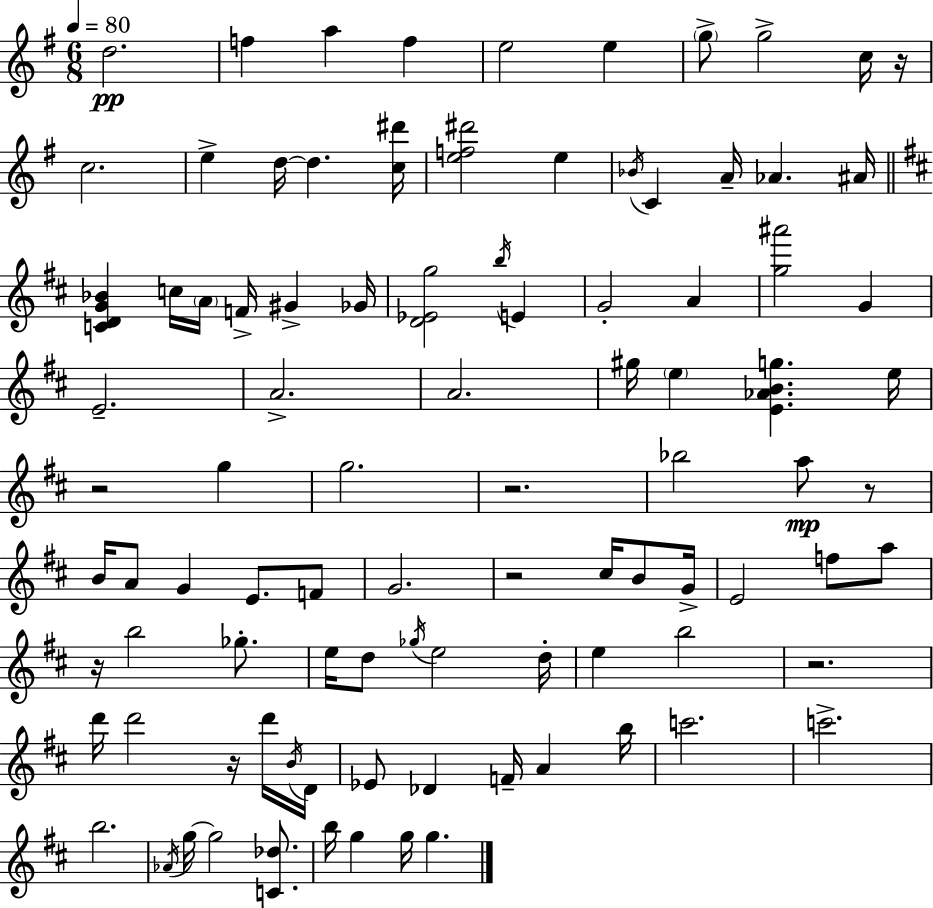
{
  \clef treble
  \numericTimeSignature
  \time 6/8
  \key g \major
  \tempo 4 = 80
  d''2.\pp | f''4 a''4 f''4 | e''2 e''4 | \parenthesize g''8-> g''2-> c''16 r16 | \break c''2. | e''4-> d''16~ d''4. <c'' dis'''>16 | <e'' f'' dis'''>2 e''4 | \acciaccatura { bes'16 } c'4 a'16-- aes'4. ais'16 | \break \bar "||" \break \key d \major <c' d' g' bes'>4 c''16 \parenthesize a'16 f'16-> gis'4-> ges'16 | <d' ees' g''>2 \acciaccatura { b''16 } e'4 | g'2-. a'4 | <g'' ais'''>2 g'4 | \break e'2.-- | a'2.-> | a'2. | gis''16 \parenthesize e''4 <e' aes' b' g''>4. e''16 | \break r2 g''4 | g''2. | r2. | bes''2 a''8\mp r8 | \break b'16 a'8 g'4 e'8. f'8 | g'2. | r2 cis''16 b'8 g'16-> | e'2 f''8 a''8 | \break r16 b''2 ges''8.-. | e''16 d''8 \acciaccatura { ges''16 } e''2 d''16-. | e''4 b''2 | r2. | \break d'''16 d'''2 r16 d'''16 \acciaccatura { b'16 } d'16 | ees'8 des'4 f'16-- a'4 b''16 | c'''2. | c'''2.-> | \break b''2. | \acciaccatura { aes'16 } g''16~ g''2 <c' des''>8. | b''16 g''4 g''16 g''4. | \bar "|."
}